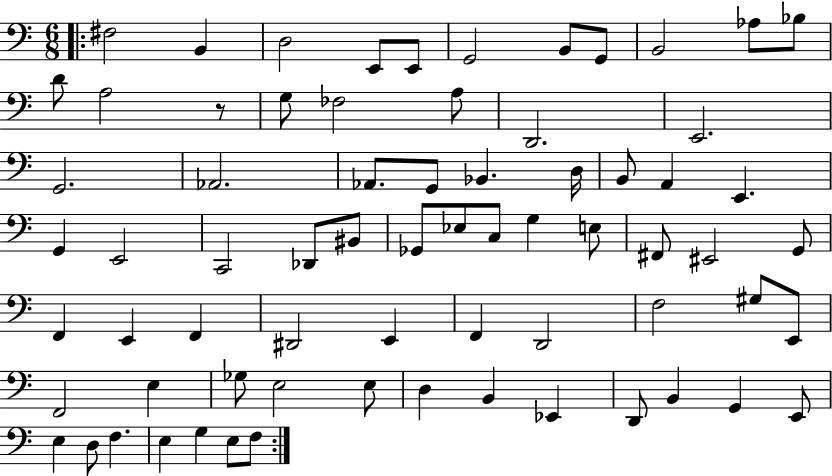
{
  \clef bass
  \numericTimeSignature
  \time 6/8
  \key c \major
  \repeat volta 2 { \bar ".|:" fis2 b,4 | d2 e,8 e,8 | g,2 b,8 g,8 | b,2 aes8 bes8 | \break d'8 a2 r8 | g8 fes2 a8 | d,2. | e,2. | \break g,2. | aes,2. | aes,8. g,8 bes,4. d16 | b,8 a,4 e,4. | \break g,4 e,2 | c,2 des,8 bis,8 | ges,8 ees8 c8 g4 e8 | fis,8 eis,2 g,8 | \break f,4 e,4 f,4 | dis,2 e,4 | f,4 d,2 | f2 gis8 e,8 | \break f,2 e4 | ges8 e2 e8 | d4 b,4 ees,4 | d,8 b,4 g,4 e,8 | \break e4 d8 f4. | e4 g4 e8 f8 | }
}